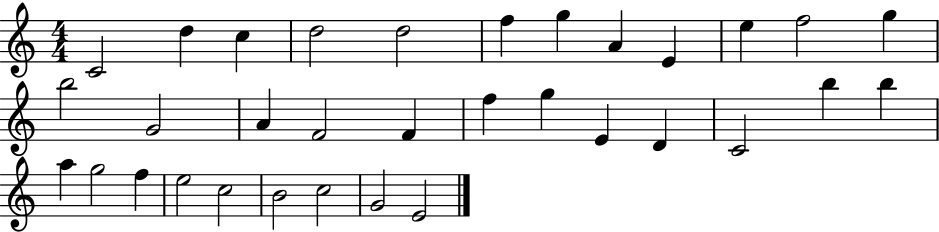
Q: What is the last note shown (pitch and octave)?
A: E4